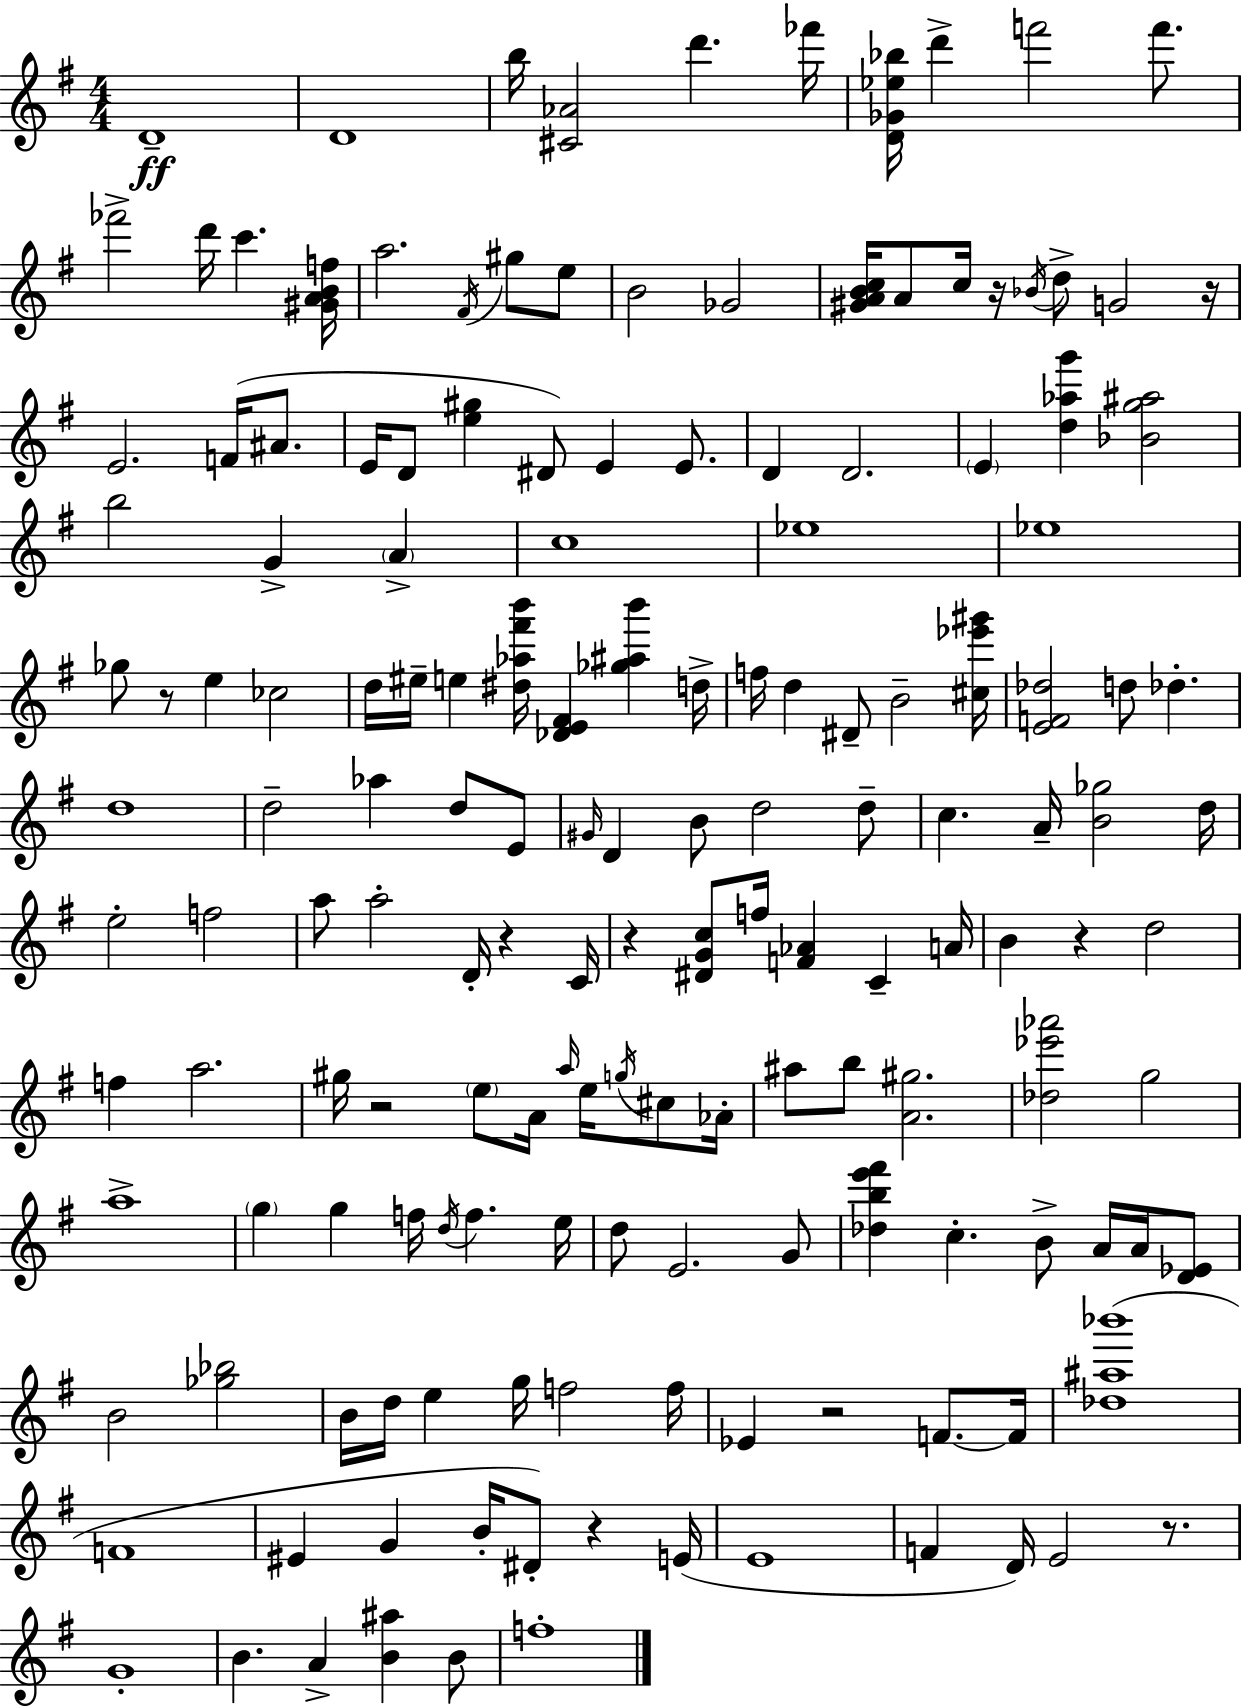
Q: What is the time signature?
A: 4/4